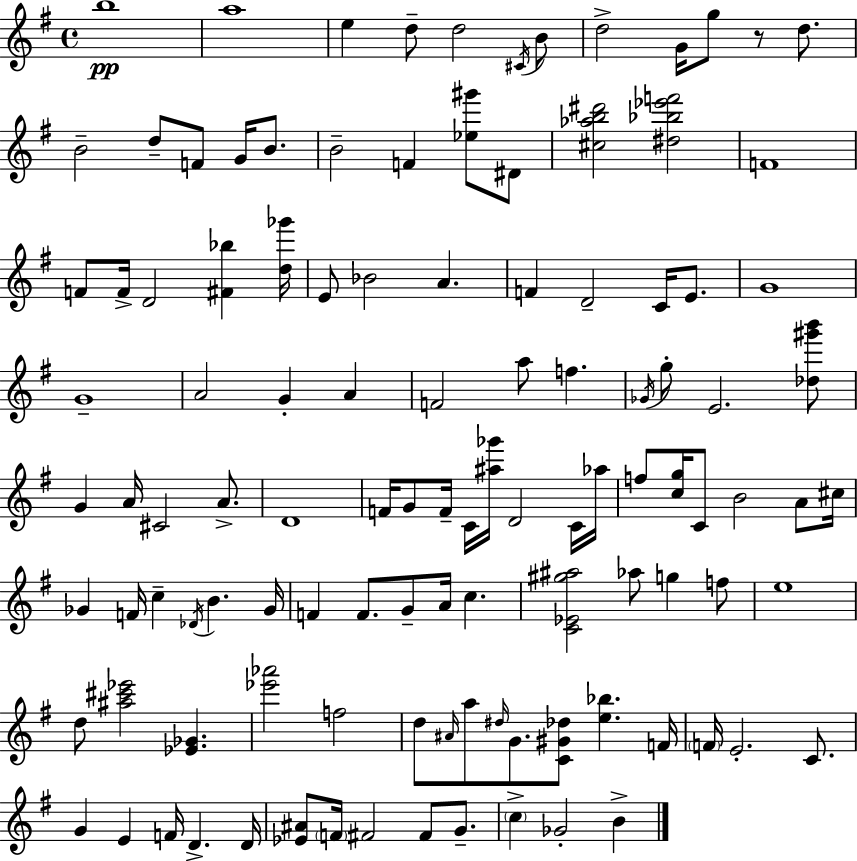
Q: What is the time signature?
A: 4/4